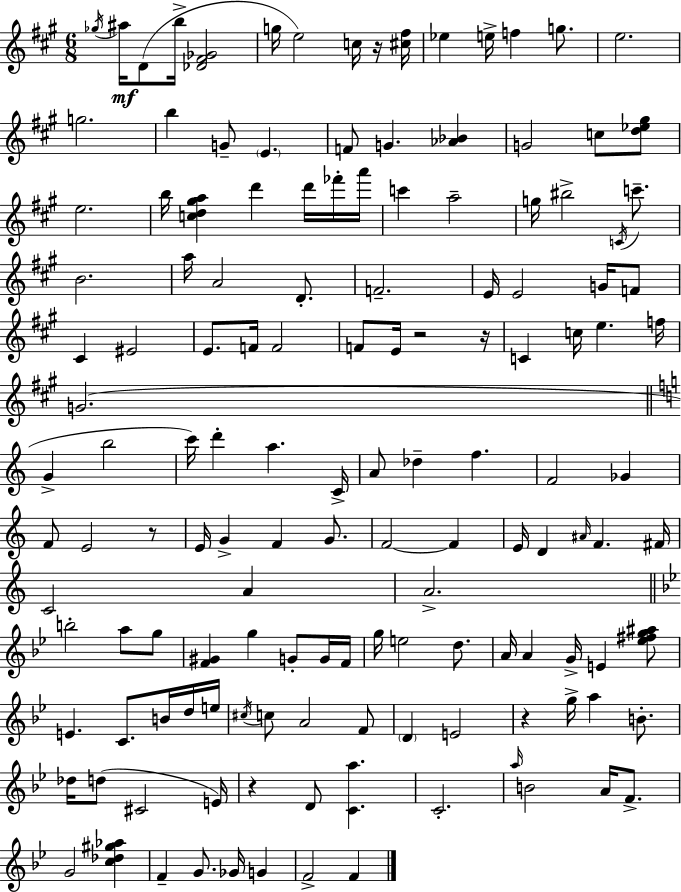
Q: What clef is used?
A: treble